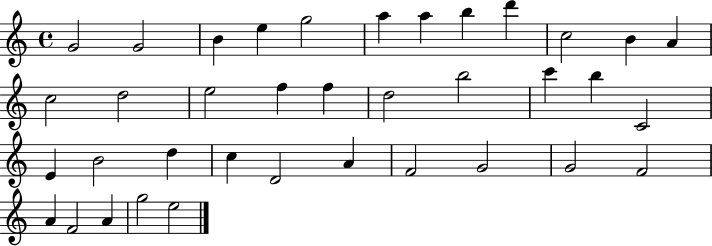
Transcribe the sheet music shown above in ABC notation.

X:1
T:
M:C
L:1/8
K:C
G4 G4 | B2 e2 g4 | a2 a2 b2 d'2 | c4 B2 A2 |
c4 d4 | e4 f2 f2 | d4 b4 | c'2 b2 C4 |
E2 B4 d2 | c2 D4 A2 | F4 G4 | G4 F4 |
A2 F4 A2 | g4 e4 |]